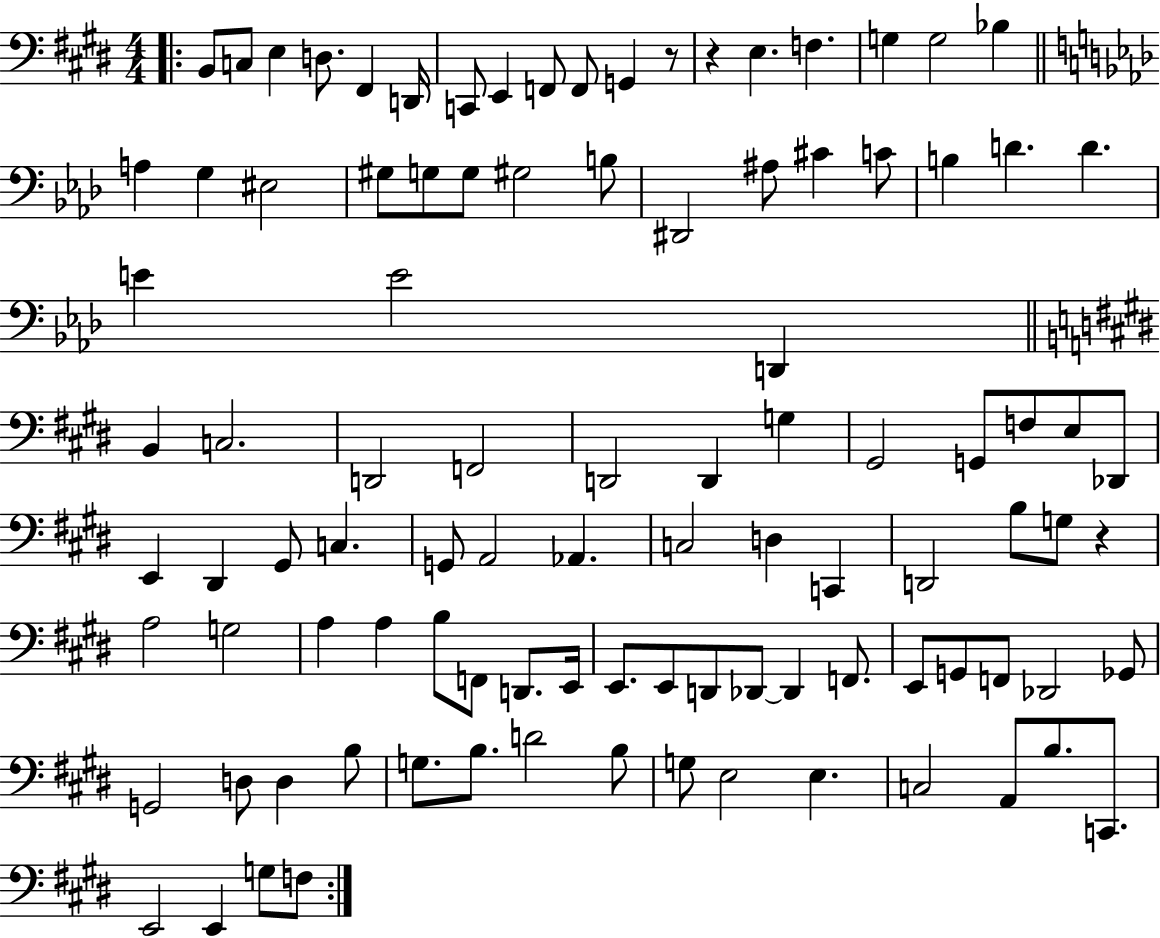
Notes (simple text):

B2/e C3/e E3/q D3/e. F#2/q D2/s C2/e E2/q F2/e F2/e G2/q R/e R/q E3/q. F3/q. G3/q G3/h Bb3/q A3/q G3/q E#3/h G#3/e G3/e G3/e G#3/h B3/e D#2/h A#3/e C#4/q C4/e B3/q D4/q. D4/q. E4/q E4/h D2/q B2/q C3/h. D2/h F2/h D2/h D2/q G3/q G#2/h G2/e F3/e E3/e Db2/e E2/q D#2/q G#2/e C3/q. G2/e A2/h Ab2/q. C3/h D3/q C2/q D2/h B3/e G3/e R/q A3/h G3/h A3/q A3/q B3/e F2/e D2/e. E2/s E2/e. E2/e D2/e Db2/e Db2/q F2/e. E2/e G2/e F2/e Db2/h Gb2/e G2/h D3/e D3/q B3/e G3/e. B3/e. D4/h B3/e G3/e E3/h E3/q. C3/h A2/e B3/e. C2/e. E2/h E2/q G3/e F3/e